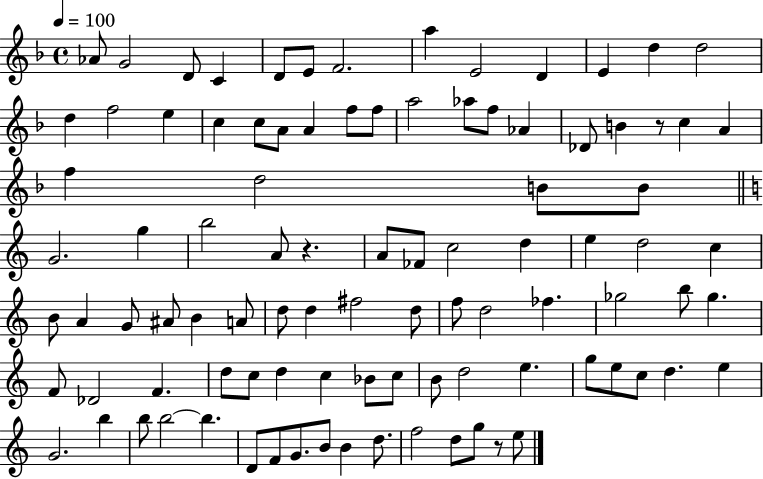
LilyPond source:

{
  \clef treble
  \time 4/4
  \defaultTimeSignature
  \key f \major
  \tempo 4 = 100
  aes'8 g'2 d'8 c'4 | d'8 e'8 f'2. | a''4 e'2 d'4 | e'4 d''4 d''2 | \break d''4 f''2 e''4 | c''4 c''8 a'8 a'4 f''8 f''8 | a''2 aes''8 f''8 aes'4 | des'8 b'4 r8 c''4 a'4 | \break f''4 d''2 b'8 b'8 | \bar "||" \break \key c \major g'2. g''4 | b''2 a'8 r4. | a'8 fes'8 c''2 d''4 | e''4 d''2 c''4 | \break b'8 a'4 g'8 ais'8 b'4 a'8 | d''8 d''4 fis''2 d''8 | f''8 d''2 fes''4. | ges''2 b''8 ges''4. | \break f'8 des'2 f'4. | d''8 c''8 d''4 c''4 bes'8 c''8 | b'8 d''2 e''4. | g''8 e''8 c''8 d''4. e''4 | \break g'2. b''4 | b''8 b''2~ b''4. | d'8 f'8 g'8. b'8 b'4 d''8. | f''2 d''8 g''8 r8 e''8 | \break \bar "|."
}